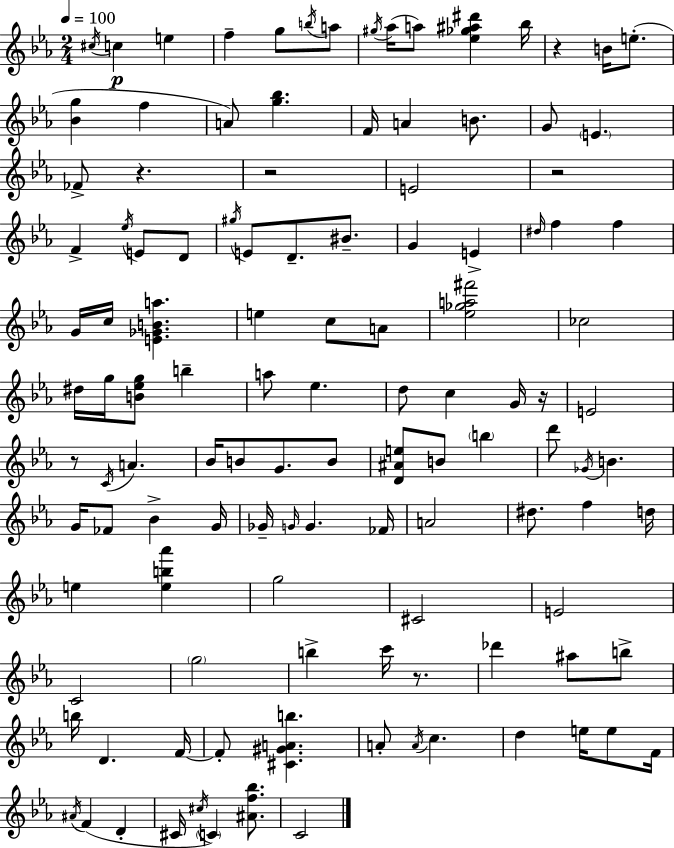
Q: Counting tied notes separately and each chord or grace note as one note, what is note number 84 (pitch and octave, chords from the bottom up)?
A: C#4